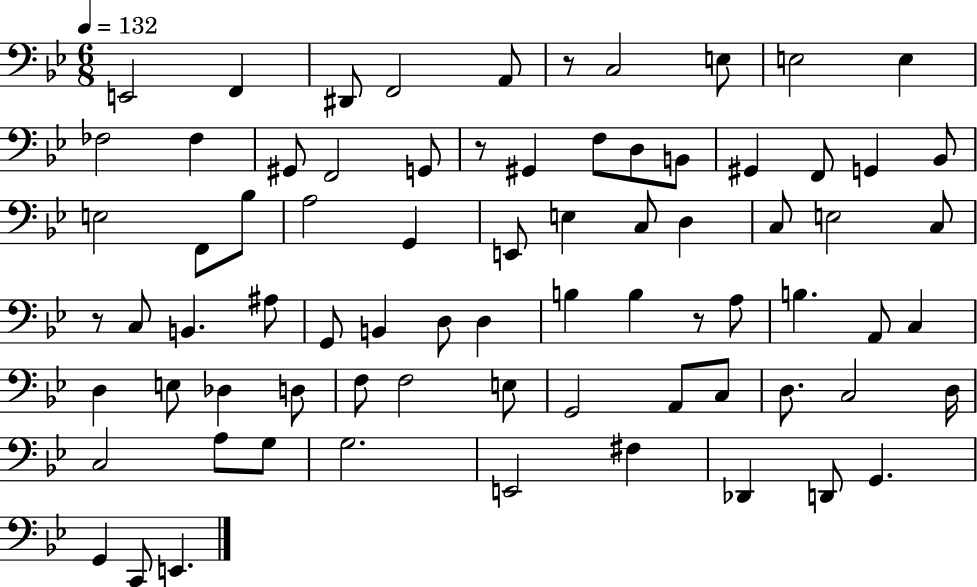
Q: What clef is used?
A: bass